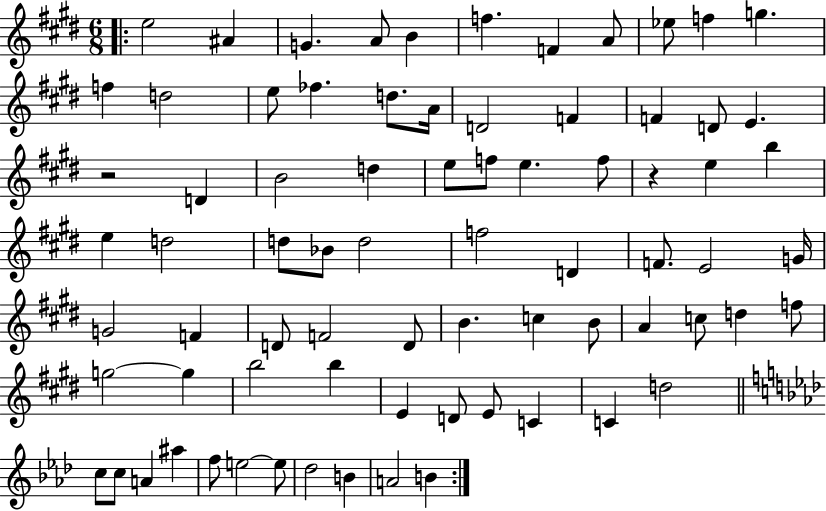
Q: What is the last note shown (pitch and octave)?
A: B4